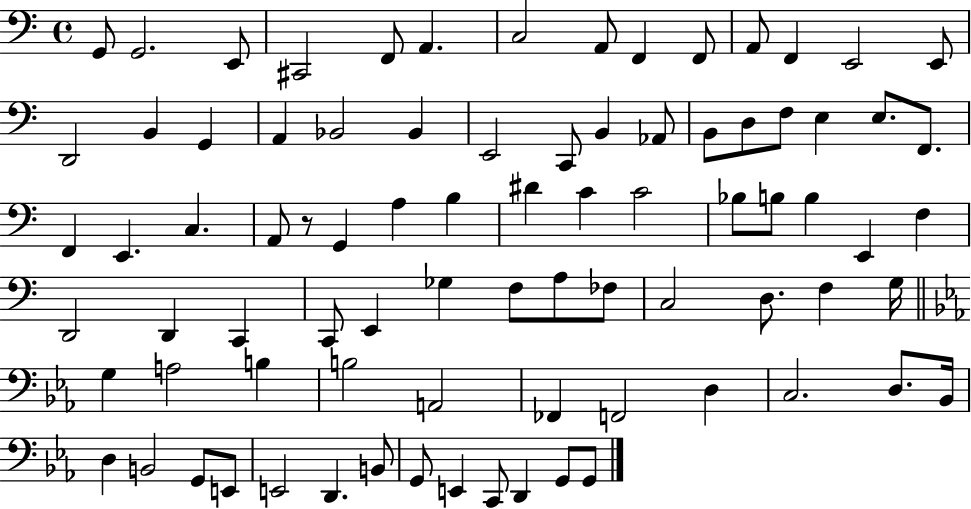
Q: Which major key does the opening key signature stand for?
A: C major